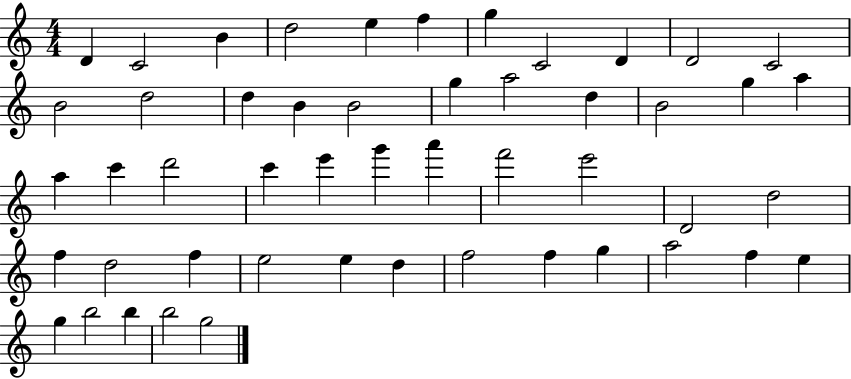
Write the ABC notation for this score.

X:1
T:
M:4/4
L:1/8
K:C
D2 C4 B2 | d4 e2 f2 | g2 C4 D2 | D4 C4 |
B4 d4 | d2 B2 B4 | g2 a4 d2 | B4 g2 a2 |
a2 c'2 d'4 | c'2 e'2 g'2 a'2 | f'4 e'4 | D4 d4 |
f2 d4 f2 | e4 e2 d2 | f4 f2 g2 | a4 f2 e2 |
g2 b4 b2 | b4 g4 |]